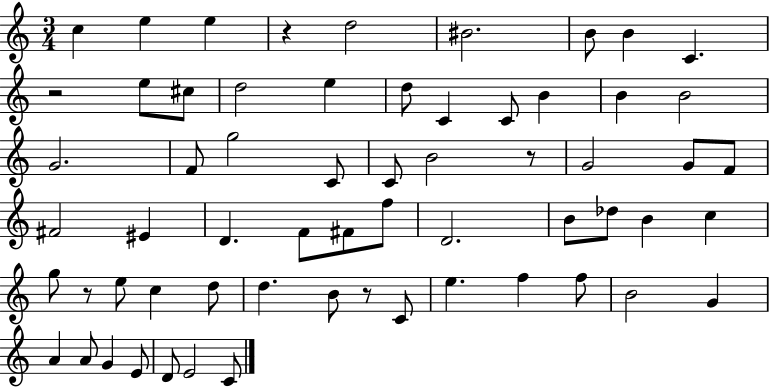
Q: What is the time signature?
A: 3/4